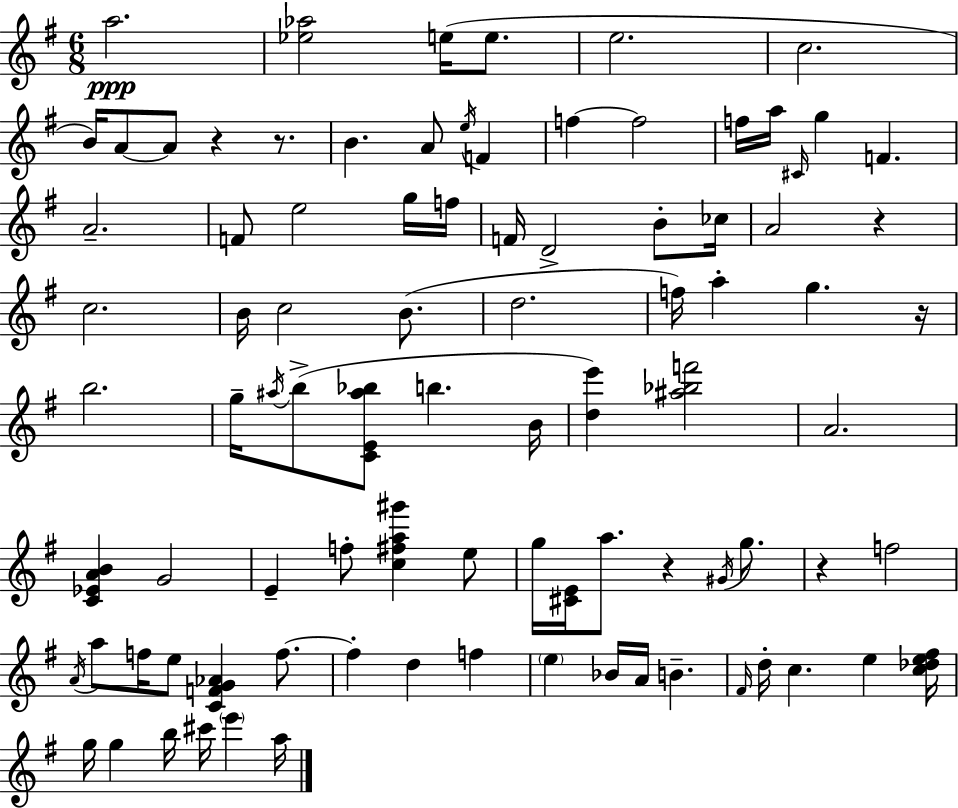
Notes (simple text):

A5/h. [Eb5,Ab5]/h E5/s E5/e. E5/h. C5/h. B4/s A4/e A4/e R/q R/e. B4/q. A4/e {E5/s} F4/q F5/q F5/h F5/s A5/s {C#4/s} G5/q F4/q. A4/h. F4/e E5/h G5/s F5/s F4/s D4/h B4/e Cb5/s A4/h R/q C5/h. B4/s C5/h B4/e. D5/h. F5/s A5/q G5/q. R/s B5/h. G5/s {A#5/s} B5/e [C4,E4,A#5,Bb5]/e B5/q. B4/s [D5,E6]/q [A#5,Bb5,F6]/h A4/h. [C4,Eb4,A4,B4]/q G4/h E4/q F5/e [C5,F#5,A5,G#6]/q E5/e G5/s [C#4,E4]/s A5/e. R/q {G#4/s} G5/e. R/q F5/h {A4/s} A5/e F5/s E5/e [C4,F4,G4,Ab4]/q F5/e. F5/q D5/q F5/q E5/q Bb4/s A4/s B4/q. {F#4/s} D5/s C5/q. E5/q [C5,Db5,E5,F#5]/s G5/s G5/q B5/s C#6/s E6/q A5/s